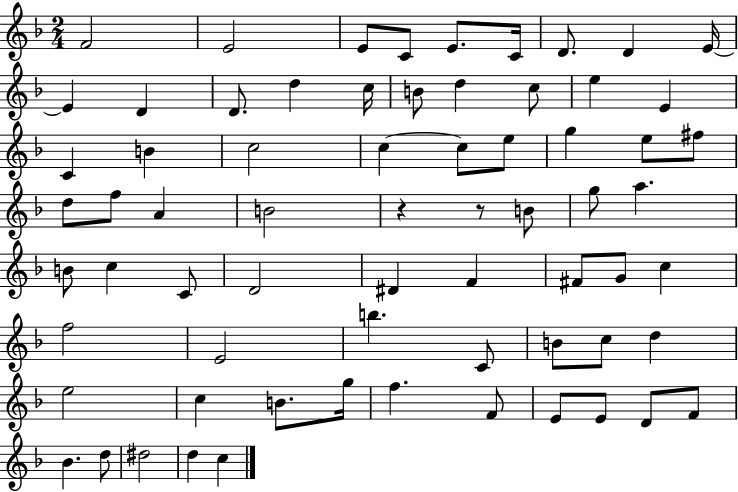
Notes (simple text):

F4/h E4/h E4/e C4/e E4/e. C4/s D4/e. D4/q E4/s E4/q D4/q D4/e. D5/q C5/s B4/e D5/q C5/e E5/q E4/q C4/q B4/q C5/h C5/q C5/e E5/e G5/q E5/e F#5/e D5/e F5/e A4/q B4/h R/q R/e B4/e G5/e A5/q. B4/e C5/q C4/e D4/h D#4/q F4/q F#4/e G4/e C5/q F5/h E4/h B5/q. C4/e B4/e C5/e D5/q E5/h C5/q B4/e. G5/s F5/q. F4/e E4/e E4/e D4/e F4/e Bb4/q. D5/e D#5/h D5/q C5/q